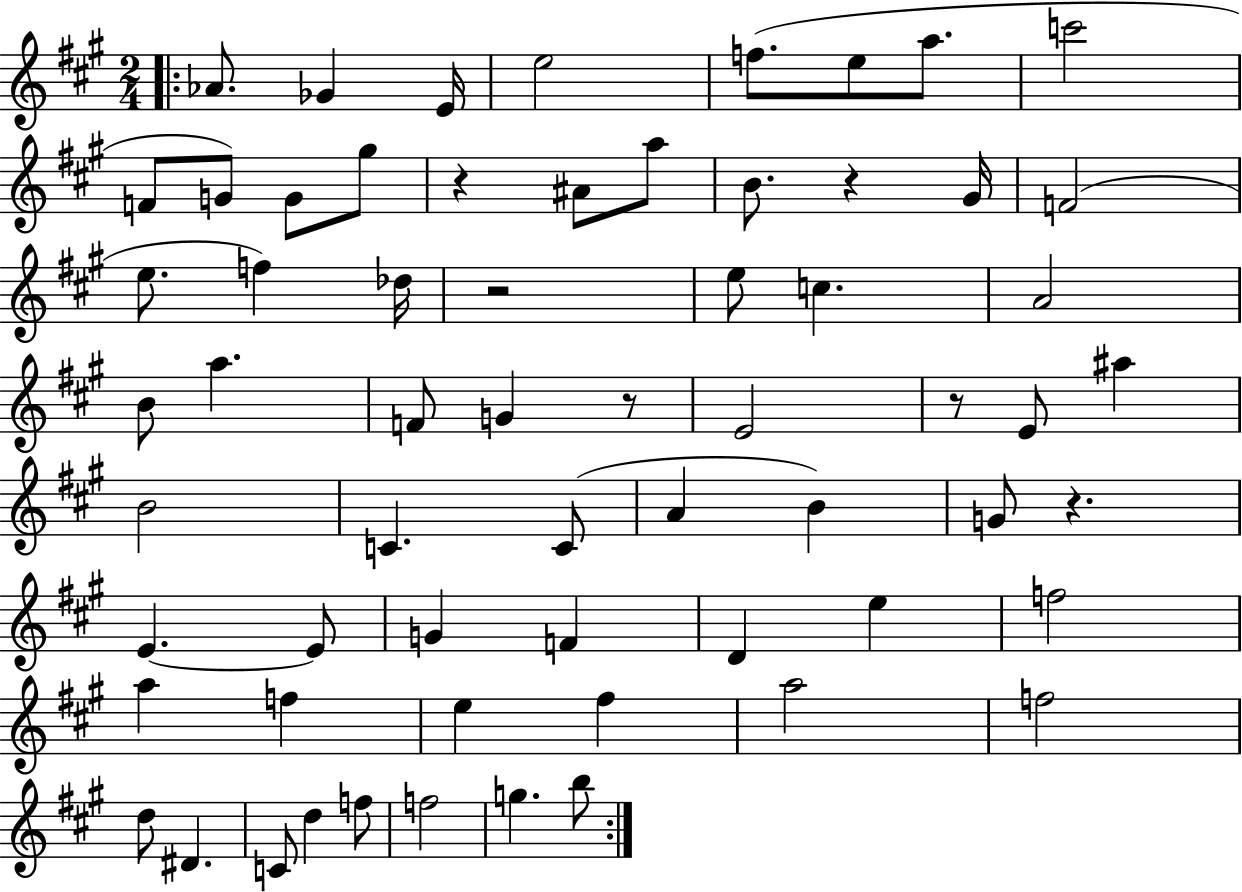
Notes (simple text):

Ab4/e. Gb4/q E4/s E5/h F5/e. E5/e A5/e. C6/h F4/e G4/e G4/e G#5/e R/q A#4/e A5/e B4/e. R/q G#4/s F4/h E5/e. F5/q Db5/s R/h E5/e C5/q. A4/h B4/e A5/q. F4/e G4/q R/e E4/h R/e E4/e A#5/q B4/h C4/q. C4/e A4/q B4/q G4/e R/q. E4/q. E4/e G4/q F4/q D4/q E5/q F5/h A5/q F5/q E5/q F#5/q A5/h F5/h D5/e D#4/q. C4/e D5/q F5/e F5/h G5/q. B5/e